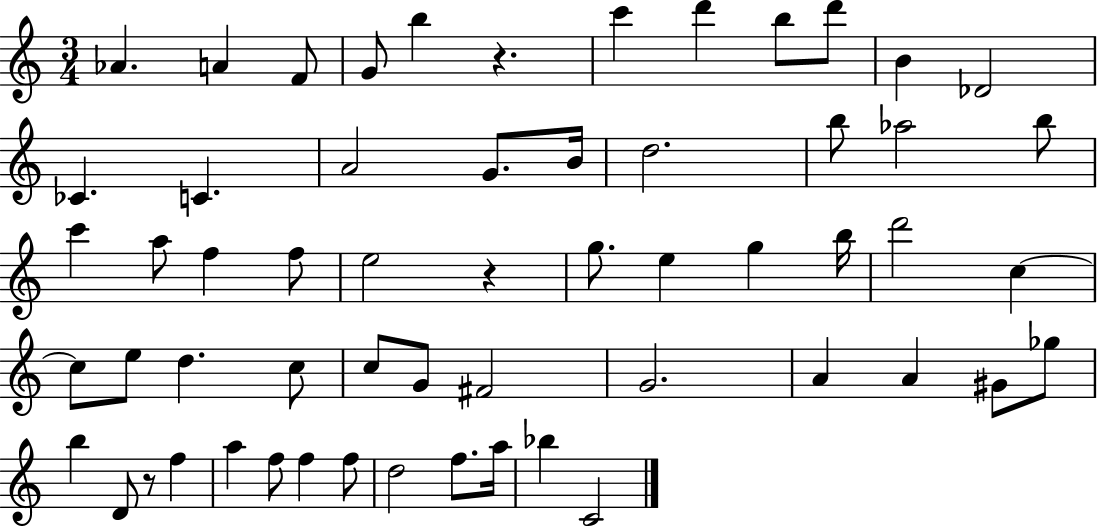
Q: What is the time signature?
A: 3/4